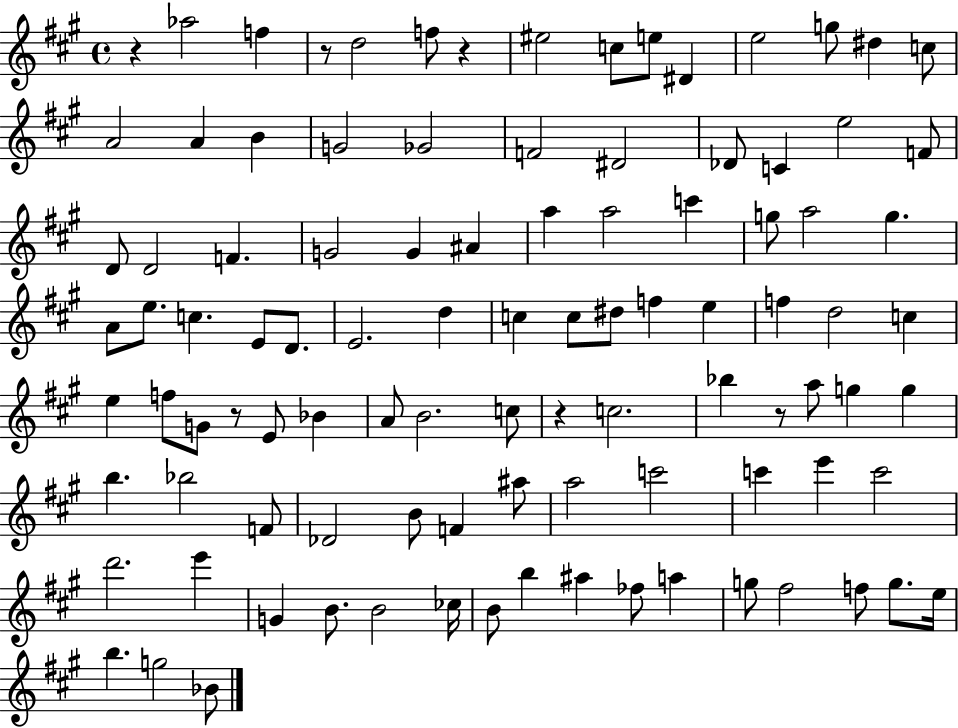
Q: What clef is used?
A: treble